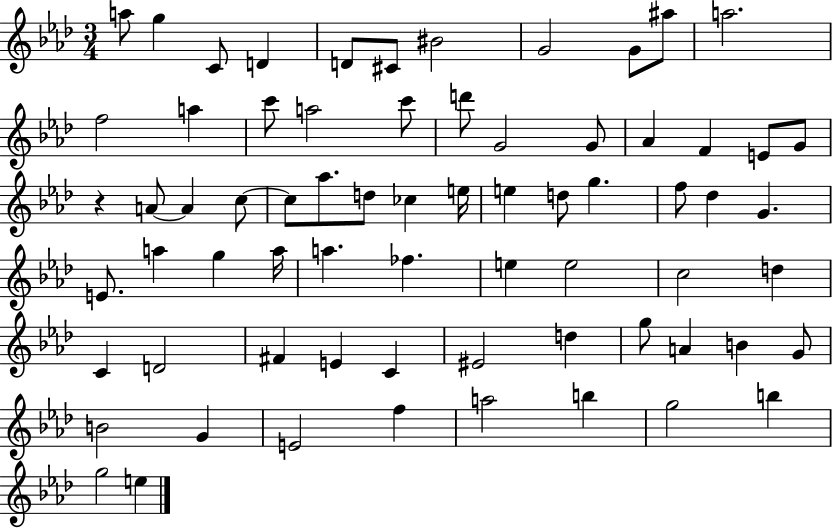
X:1
T:
M:3/4
L:1/8
K:Ab
=a g2 C =D2 | =D ^C ^B4 | G4 G ^a | =a6 |
f4 =a2 | c' =a4 c' | =d' G4 G | A2 F2 =E G |
z2 =A- =A2 c- | c a3/2 =d _c2 =e/2 | =e2 =d g3 | f d2 G3 |
=E3/2 =a2 g2 =a/2 | =a3 _f3 | =e2 =e4 | c4 =d2 |
C2 =D4 | ^F2 =E2 C2 | ^E4 =d2 | g =A2 =B2 G |
=B4 G2 | =E4 f2 | =a4 =b2 | g4 =b2 |
g4 =e2 |]